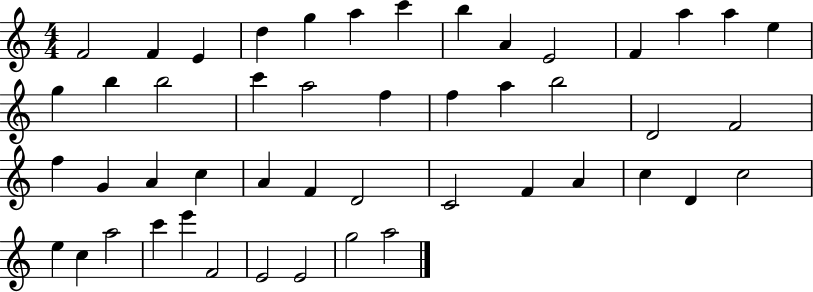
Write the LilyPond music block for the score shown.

{
  \clef treble
  \numericTimeSignature
  \time 4/4
  \key c \major
  f'2 f'4 e'4 | d''4 g''4 a''4 c'''4 | b''4 a'4 e'2 | f'4 a''4 a''4 e''4 | \break g''4 b''4 b''2 | c'''4 a''2 f''4 | f''4 a''4 b''2 | d'2 f'2 | \break f''4 g'4 a'4 c''4 | a'4 f'4 d'2 | c'2 f'4 a'4 | c''4 d'4 c''2 | \break e''4 c''4 a''2 | c'''4 e'''4 f'2 | e'2 e'2 | g''2 a''2 | \break \bar "|."
}